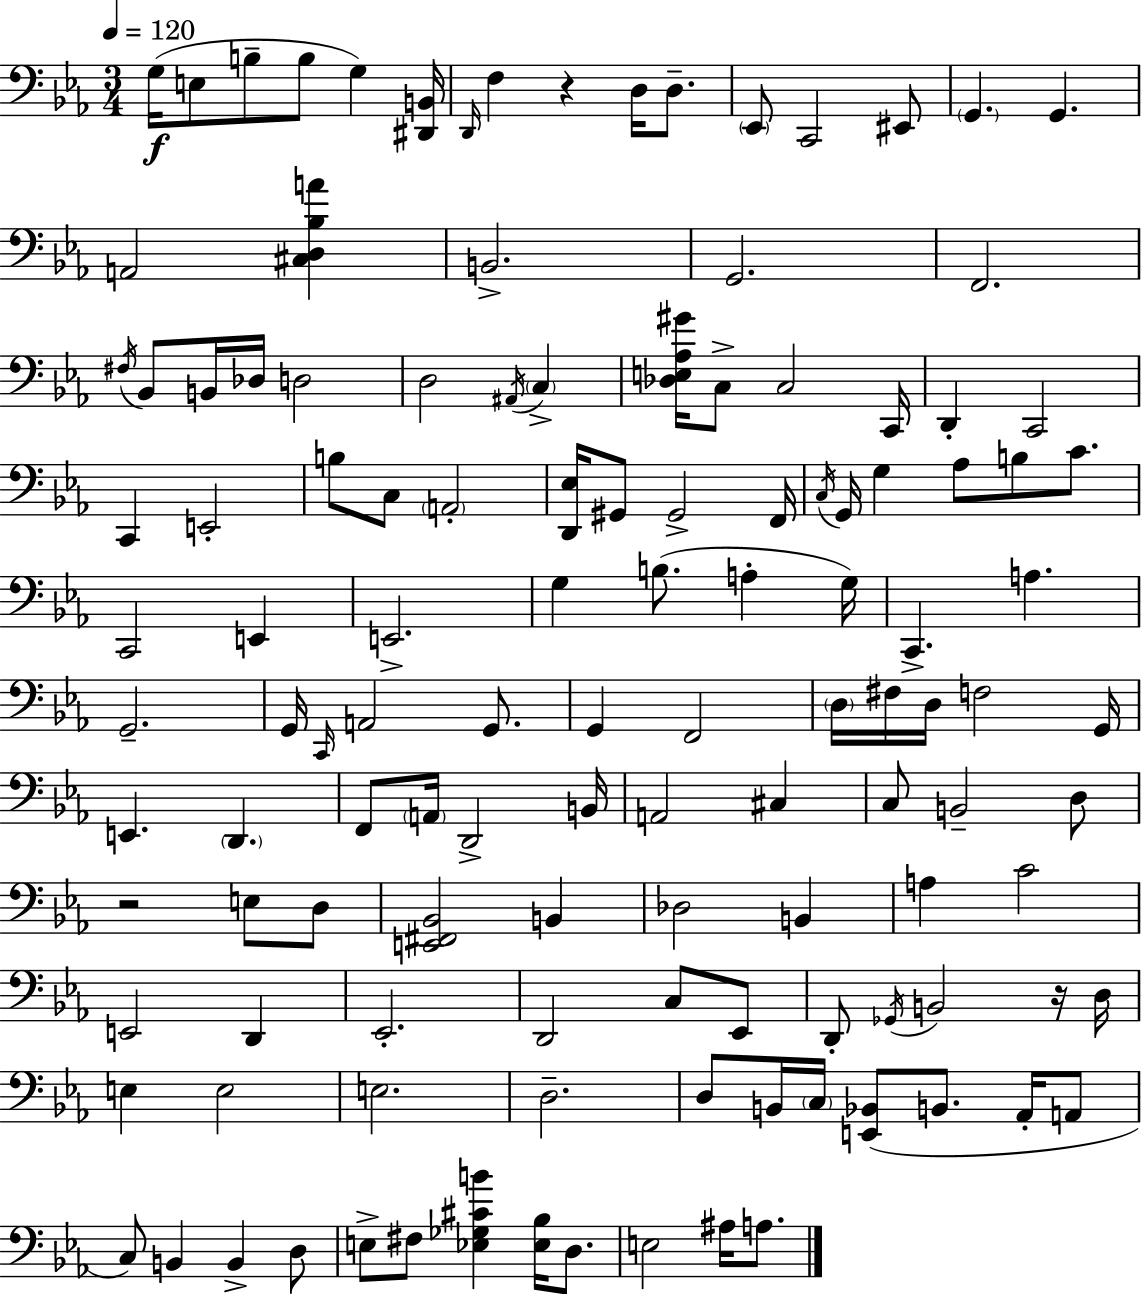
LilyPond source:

{
  \clef bass
  \numericTimeSignature
  \time 3/4
  \key ees \major
  \tempo 4 = 120
  g16(\f e8 b8-- b8 g4) <dis, b,>16 | \grace { d,16 } f4 r4 d16 d8.-- | \parenthesize ees,8 c,2 eis,8 | \parenthesize g,4. g,4. | \break a,2 <cis d bes a'>4 | b,2.-> | g,2. | f,2. | \break \acciaccatura { fis16 } bes,8 b,16 des16 d2 | d2 \acciaccatura { ais,16 } \parenthesize c4-> | <des e aes gis'>16 c8-> c2 c,16 | d,4-. c,2 | \break c,4 e,2-. | b8 c8 \parenthesize a,2-. | <d, ees>16 gis,8 gis,2-> f,16 | \acciaccatura { c16 } g,16 g4 aes8 b8 c'8. | \break c,2 e,4 | e,2.-> | g4 b8.( a4-. g16) | c,4.-> a4. | \break g,2.-- | g,16 \grace { c,16 } a,2 g,8. | g,4 f,2 | \parenthesize d16 fis16 d16 f2 g,16 | \break e,4. \parenthesize d,4. | f,8 \parenthesize a,16 d,2-> b,16 | a,2 cis4 | c8 b,2-- d8 | \break r2 e8 d8 | <e, fis, bes,>2 b,4 | des2 b,4 | a4 c'2 | \break e,2 d,4 | ees,2.-. | d,2 c8 ees,8 | d,8-. \acciaccatura { ges,16 } b,2 r16 d16 | \break e4 e2 | e2. | d2.-- | d8 b,16 \parenthesize c16 <e, bes,>8( b,8. aes,16-. a,8 | \break c8) b,4 b,4-> d8 | e8-> fis8 <ees ges cis' b'>4 <ees bes>16 d8. | e2 ais16 a8. | \bar "|."
}